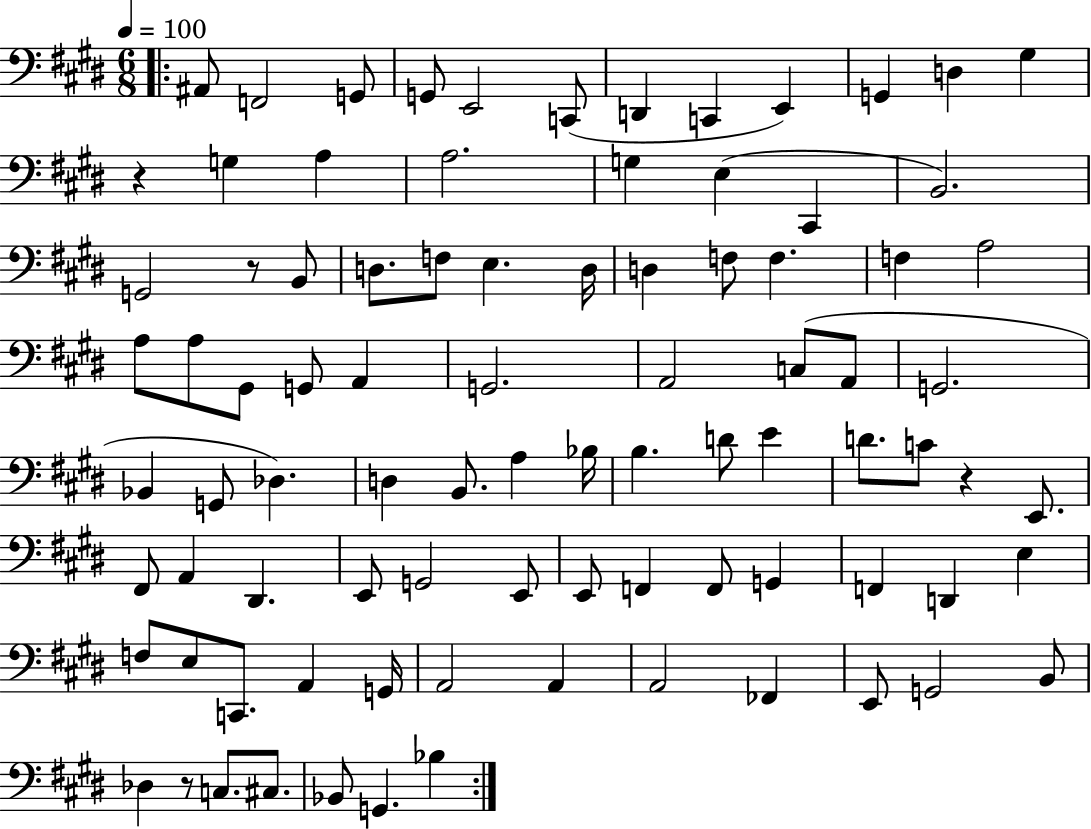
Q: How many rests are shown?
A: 4